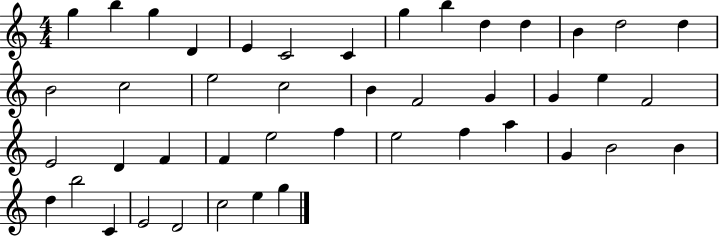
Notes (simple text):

G5/q B5/q G5/q D4/q E4/q C4/h C4/q G5/q B5/q D5/q D5/q B4/q D5/h D5/q B4/h C5/h E5/h C5/h B4/q F4/h G4/q G4/q E5/q F4/h E4/h D4/q F4/q F4/q E5/h F5/q E5/h F5/q A5/q G4/q B4/h B4/q D5/q B5/h C4/q E4/h D4/h C5/h E5/q G5/q